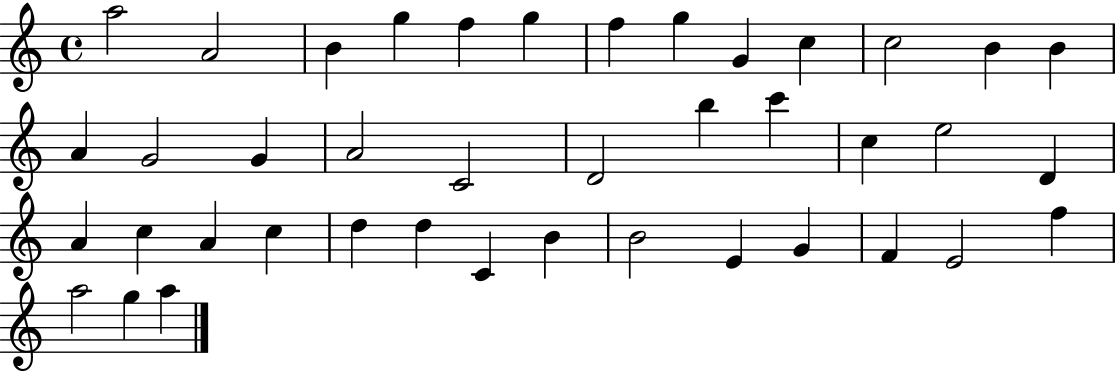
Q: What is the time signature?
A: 4/4